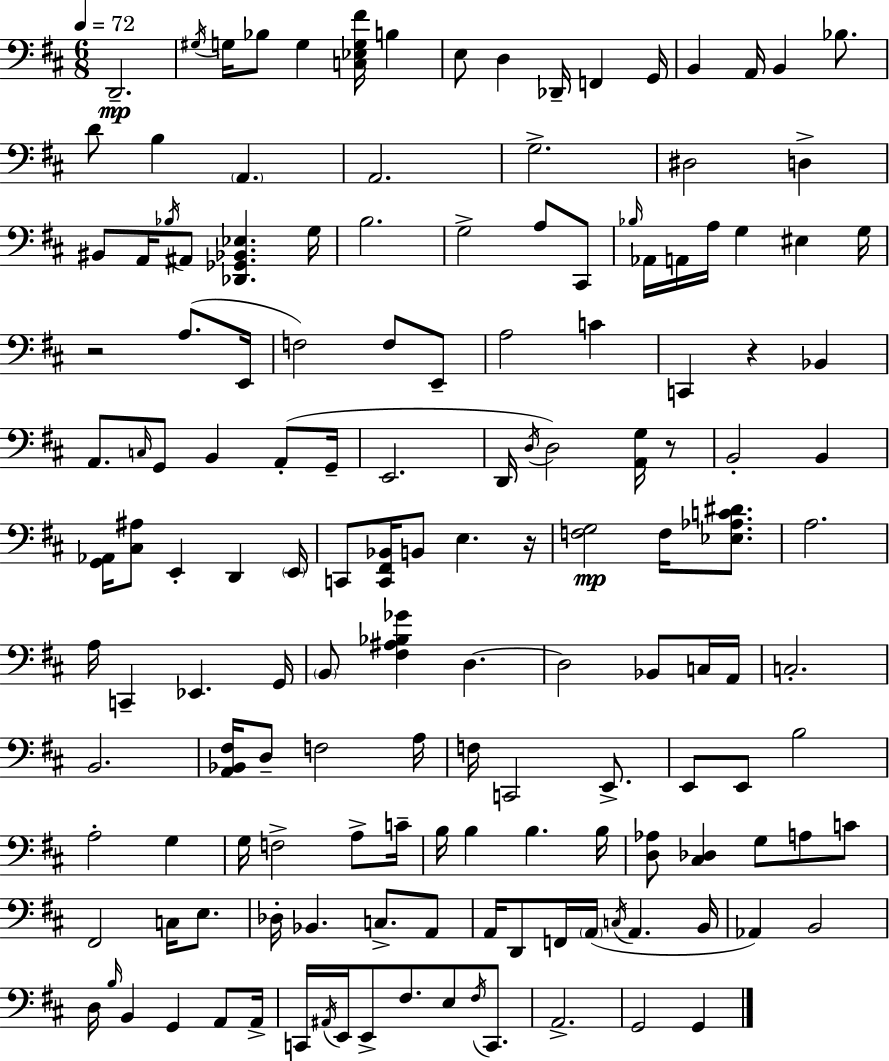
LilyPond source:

{
  \clef bass
  \numericTimeSignature
  \time 6/8
  \key d \major
  \tempo 4 = 72
  d,2.--\mp | \acciaccatura { gis16 } g16 bes8 g4 <c ees g fis'>16 b4 | e8 d4 des,16-- f,4 g,16 | b,4 a,16 b,4 bes8. | \break d'8 b4 \parenthesize a,4. | a,2. | g2.-> | dis2 d4-> | \break bis,8 a,16 \acciaccatura { bes16 } ais,8 <des, ges, bes, ees>4. g16 | b2. | g2-> a8 cis,8 | \grace { bes16 } aes,16 a,16 a16 g4 eis4 g16 | \break r2 a8.( e,16 | f2) f8 e,8-- | a2 c'4 | c,4 r4 bes,4 | \break a,8. \grace { c16 } g,8 b,4 a,8-.( g,16-- | e,2. | d,16 \acciaccatura { d16 } d2) <a, g>16 r8 | b,2-. b,4 | \break <g, aes,>16 <cis ais>8 e,4-. d,4 \parenthesize e,16 | c,8 <c, fis, bes,>16 b,8 e4. r16 | <f g>2\mp f16 <ees aes c' dis'>8. | a2. | \break a16 c,4-- ees,4. g,16 | \parenthesize b,8 <fis ais bes ges'>4 d4.~ | d2 bes,8 c16 a,16 | c2.-. | \break b,2. | <a, bes, fis>16 d8-- f2 a16 | f16 c,2 e,8.-> | e,8 e,8 b2 | \break a2-. g4 | g16 f2-> a8-> c'16-- | b16 b4 b4. b16 | <d aes>8 <cis des>4 g8 a8 c'8 | \break fis,2 c16 e8. | des16-. bes,4. c8.-> a,8 | a,16 d,8 f,16 \parenthesize a,16( \acciaccatura { c16 } a,4. b,16 | aes,4) b,2 | \break d16 \grace { b16 } b,4 g,4 a,8 a,16-> | c,16 \acciaccatura { ais,16 } e,16 e,8-> fis8. e8 \acciaccatura { fis16 } c,8. | a,2.-> | g,2 g,4 | \break \bar "|."
}